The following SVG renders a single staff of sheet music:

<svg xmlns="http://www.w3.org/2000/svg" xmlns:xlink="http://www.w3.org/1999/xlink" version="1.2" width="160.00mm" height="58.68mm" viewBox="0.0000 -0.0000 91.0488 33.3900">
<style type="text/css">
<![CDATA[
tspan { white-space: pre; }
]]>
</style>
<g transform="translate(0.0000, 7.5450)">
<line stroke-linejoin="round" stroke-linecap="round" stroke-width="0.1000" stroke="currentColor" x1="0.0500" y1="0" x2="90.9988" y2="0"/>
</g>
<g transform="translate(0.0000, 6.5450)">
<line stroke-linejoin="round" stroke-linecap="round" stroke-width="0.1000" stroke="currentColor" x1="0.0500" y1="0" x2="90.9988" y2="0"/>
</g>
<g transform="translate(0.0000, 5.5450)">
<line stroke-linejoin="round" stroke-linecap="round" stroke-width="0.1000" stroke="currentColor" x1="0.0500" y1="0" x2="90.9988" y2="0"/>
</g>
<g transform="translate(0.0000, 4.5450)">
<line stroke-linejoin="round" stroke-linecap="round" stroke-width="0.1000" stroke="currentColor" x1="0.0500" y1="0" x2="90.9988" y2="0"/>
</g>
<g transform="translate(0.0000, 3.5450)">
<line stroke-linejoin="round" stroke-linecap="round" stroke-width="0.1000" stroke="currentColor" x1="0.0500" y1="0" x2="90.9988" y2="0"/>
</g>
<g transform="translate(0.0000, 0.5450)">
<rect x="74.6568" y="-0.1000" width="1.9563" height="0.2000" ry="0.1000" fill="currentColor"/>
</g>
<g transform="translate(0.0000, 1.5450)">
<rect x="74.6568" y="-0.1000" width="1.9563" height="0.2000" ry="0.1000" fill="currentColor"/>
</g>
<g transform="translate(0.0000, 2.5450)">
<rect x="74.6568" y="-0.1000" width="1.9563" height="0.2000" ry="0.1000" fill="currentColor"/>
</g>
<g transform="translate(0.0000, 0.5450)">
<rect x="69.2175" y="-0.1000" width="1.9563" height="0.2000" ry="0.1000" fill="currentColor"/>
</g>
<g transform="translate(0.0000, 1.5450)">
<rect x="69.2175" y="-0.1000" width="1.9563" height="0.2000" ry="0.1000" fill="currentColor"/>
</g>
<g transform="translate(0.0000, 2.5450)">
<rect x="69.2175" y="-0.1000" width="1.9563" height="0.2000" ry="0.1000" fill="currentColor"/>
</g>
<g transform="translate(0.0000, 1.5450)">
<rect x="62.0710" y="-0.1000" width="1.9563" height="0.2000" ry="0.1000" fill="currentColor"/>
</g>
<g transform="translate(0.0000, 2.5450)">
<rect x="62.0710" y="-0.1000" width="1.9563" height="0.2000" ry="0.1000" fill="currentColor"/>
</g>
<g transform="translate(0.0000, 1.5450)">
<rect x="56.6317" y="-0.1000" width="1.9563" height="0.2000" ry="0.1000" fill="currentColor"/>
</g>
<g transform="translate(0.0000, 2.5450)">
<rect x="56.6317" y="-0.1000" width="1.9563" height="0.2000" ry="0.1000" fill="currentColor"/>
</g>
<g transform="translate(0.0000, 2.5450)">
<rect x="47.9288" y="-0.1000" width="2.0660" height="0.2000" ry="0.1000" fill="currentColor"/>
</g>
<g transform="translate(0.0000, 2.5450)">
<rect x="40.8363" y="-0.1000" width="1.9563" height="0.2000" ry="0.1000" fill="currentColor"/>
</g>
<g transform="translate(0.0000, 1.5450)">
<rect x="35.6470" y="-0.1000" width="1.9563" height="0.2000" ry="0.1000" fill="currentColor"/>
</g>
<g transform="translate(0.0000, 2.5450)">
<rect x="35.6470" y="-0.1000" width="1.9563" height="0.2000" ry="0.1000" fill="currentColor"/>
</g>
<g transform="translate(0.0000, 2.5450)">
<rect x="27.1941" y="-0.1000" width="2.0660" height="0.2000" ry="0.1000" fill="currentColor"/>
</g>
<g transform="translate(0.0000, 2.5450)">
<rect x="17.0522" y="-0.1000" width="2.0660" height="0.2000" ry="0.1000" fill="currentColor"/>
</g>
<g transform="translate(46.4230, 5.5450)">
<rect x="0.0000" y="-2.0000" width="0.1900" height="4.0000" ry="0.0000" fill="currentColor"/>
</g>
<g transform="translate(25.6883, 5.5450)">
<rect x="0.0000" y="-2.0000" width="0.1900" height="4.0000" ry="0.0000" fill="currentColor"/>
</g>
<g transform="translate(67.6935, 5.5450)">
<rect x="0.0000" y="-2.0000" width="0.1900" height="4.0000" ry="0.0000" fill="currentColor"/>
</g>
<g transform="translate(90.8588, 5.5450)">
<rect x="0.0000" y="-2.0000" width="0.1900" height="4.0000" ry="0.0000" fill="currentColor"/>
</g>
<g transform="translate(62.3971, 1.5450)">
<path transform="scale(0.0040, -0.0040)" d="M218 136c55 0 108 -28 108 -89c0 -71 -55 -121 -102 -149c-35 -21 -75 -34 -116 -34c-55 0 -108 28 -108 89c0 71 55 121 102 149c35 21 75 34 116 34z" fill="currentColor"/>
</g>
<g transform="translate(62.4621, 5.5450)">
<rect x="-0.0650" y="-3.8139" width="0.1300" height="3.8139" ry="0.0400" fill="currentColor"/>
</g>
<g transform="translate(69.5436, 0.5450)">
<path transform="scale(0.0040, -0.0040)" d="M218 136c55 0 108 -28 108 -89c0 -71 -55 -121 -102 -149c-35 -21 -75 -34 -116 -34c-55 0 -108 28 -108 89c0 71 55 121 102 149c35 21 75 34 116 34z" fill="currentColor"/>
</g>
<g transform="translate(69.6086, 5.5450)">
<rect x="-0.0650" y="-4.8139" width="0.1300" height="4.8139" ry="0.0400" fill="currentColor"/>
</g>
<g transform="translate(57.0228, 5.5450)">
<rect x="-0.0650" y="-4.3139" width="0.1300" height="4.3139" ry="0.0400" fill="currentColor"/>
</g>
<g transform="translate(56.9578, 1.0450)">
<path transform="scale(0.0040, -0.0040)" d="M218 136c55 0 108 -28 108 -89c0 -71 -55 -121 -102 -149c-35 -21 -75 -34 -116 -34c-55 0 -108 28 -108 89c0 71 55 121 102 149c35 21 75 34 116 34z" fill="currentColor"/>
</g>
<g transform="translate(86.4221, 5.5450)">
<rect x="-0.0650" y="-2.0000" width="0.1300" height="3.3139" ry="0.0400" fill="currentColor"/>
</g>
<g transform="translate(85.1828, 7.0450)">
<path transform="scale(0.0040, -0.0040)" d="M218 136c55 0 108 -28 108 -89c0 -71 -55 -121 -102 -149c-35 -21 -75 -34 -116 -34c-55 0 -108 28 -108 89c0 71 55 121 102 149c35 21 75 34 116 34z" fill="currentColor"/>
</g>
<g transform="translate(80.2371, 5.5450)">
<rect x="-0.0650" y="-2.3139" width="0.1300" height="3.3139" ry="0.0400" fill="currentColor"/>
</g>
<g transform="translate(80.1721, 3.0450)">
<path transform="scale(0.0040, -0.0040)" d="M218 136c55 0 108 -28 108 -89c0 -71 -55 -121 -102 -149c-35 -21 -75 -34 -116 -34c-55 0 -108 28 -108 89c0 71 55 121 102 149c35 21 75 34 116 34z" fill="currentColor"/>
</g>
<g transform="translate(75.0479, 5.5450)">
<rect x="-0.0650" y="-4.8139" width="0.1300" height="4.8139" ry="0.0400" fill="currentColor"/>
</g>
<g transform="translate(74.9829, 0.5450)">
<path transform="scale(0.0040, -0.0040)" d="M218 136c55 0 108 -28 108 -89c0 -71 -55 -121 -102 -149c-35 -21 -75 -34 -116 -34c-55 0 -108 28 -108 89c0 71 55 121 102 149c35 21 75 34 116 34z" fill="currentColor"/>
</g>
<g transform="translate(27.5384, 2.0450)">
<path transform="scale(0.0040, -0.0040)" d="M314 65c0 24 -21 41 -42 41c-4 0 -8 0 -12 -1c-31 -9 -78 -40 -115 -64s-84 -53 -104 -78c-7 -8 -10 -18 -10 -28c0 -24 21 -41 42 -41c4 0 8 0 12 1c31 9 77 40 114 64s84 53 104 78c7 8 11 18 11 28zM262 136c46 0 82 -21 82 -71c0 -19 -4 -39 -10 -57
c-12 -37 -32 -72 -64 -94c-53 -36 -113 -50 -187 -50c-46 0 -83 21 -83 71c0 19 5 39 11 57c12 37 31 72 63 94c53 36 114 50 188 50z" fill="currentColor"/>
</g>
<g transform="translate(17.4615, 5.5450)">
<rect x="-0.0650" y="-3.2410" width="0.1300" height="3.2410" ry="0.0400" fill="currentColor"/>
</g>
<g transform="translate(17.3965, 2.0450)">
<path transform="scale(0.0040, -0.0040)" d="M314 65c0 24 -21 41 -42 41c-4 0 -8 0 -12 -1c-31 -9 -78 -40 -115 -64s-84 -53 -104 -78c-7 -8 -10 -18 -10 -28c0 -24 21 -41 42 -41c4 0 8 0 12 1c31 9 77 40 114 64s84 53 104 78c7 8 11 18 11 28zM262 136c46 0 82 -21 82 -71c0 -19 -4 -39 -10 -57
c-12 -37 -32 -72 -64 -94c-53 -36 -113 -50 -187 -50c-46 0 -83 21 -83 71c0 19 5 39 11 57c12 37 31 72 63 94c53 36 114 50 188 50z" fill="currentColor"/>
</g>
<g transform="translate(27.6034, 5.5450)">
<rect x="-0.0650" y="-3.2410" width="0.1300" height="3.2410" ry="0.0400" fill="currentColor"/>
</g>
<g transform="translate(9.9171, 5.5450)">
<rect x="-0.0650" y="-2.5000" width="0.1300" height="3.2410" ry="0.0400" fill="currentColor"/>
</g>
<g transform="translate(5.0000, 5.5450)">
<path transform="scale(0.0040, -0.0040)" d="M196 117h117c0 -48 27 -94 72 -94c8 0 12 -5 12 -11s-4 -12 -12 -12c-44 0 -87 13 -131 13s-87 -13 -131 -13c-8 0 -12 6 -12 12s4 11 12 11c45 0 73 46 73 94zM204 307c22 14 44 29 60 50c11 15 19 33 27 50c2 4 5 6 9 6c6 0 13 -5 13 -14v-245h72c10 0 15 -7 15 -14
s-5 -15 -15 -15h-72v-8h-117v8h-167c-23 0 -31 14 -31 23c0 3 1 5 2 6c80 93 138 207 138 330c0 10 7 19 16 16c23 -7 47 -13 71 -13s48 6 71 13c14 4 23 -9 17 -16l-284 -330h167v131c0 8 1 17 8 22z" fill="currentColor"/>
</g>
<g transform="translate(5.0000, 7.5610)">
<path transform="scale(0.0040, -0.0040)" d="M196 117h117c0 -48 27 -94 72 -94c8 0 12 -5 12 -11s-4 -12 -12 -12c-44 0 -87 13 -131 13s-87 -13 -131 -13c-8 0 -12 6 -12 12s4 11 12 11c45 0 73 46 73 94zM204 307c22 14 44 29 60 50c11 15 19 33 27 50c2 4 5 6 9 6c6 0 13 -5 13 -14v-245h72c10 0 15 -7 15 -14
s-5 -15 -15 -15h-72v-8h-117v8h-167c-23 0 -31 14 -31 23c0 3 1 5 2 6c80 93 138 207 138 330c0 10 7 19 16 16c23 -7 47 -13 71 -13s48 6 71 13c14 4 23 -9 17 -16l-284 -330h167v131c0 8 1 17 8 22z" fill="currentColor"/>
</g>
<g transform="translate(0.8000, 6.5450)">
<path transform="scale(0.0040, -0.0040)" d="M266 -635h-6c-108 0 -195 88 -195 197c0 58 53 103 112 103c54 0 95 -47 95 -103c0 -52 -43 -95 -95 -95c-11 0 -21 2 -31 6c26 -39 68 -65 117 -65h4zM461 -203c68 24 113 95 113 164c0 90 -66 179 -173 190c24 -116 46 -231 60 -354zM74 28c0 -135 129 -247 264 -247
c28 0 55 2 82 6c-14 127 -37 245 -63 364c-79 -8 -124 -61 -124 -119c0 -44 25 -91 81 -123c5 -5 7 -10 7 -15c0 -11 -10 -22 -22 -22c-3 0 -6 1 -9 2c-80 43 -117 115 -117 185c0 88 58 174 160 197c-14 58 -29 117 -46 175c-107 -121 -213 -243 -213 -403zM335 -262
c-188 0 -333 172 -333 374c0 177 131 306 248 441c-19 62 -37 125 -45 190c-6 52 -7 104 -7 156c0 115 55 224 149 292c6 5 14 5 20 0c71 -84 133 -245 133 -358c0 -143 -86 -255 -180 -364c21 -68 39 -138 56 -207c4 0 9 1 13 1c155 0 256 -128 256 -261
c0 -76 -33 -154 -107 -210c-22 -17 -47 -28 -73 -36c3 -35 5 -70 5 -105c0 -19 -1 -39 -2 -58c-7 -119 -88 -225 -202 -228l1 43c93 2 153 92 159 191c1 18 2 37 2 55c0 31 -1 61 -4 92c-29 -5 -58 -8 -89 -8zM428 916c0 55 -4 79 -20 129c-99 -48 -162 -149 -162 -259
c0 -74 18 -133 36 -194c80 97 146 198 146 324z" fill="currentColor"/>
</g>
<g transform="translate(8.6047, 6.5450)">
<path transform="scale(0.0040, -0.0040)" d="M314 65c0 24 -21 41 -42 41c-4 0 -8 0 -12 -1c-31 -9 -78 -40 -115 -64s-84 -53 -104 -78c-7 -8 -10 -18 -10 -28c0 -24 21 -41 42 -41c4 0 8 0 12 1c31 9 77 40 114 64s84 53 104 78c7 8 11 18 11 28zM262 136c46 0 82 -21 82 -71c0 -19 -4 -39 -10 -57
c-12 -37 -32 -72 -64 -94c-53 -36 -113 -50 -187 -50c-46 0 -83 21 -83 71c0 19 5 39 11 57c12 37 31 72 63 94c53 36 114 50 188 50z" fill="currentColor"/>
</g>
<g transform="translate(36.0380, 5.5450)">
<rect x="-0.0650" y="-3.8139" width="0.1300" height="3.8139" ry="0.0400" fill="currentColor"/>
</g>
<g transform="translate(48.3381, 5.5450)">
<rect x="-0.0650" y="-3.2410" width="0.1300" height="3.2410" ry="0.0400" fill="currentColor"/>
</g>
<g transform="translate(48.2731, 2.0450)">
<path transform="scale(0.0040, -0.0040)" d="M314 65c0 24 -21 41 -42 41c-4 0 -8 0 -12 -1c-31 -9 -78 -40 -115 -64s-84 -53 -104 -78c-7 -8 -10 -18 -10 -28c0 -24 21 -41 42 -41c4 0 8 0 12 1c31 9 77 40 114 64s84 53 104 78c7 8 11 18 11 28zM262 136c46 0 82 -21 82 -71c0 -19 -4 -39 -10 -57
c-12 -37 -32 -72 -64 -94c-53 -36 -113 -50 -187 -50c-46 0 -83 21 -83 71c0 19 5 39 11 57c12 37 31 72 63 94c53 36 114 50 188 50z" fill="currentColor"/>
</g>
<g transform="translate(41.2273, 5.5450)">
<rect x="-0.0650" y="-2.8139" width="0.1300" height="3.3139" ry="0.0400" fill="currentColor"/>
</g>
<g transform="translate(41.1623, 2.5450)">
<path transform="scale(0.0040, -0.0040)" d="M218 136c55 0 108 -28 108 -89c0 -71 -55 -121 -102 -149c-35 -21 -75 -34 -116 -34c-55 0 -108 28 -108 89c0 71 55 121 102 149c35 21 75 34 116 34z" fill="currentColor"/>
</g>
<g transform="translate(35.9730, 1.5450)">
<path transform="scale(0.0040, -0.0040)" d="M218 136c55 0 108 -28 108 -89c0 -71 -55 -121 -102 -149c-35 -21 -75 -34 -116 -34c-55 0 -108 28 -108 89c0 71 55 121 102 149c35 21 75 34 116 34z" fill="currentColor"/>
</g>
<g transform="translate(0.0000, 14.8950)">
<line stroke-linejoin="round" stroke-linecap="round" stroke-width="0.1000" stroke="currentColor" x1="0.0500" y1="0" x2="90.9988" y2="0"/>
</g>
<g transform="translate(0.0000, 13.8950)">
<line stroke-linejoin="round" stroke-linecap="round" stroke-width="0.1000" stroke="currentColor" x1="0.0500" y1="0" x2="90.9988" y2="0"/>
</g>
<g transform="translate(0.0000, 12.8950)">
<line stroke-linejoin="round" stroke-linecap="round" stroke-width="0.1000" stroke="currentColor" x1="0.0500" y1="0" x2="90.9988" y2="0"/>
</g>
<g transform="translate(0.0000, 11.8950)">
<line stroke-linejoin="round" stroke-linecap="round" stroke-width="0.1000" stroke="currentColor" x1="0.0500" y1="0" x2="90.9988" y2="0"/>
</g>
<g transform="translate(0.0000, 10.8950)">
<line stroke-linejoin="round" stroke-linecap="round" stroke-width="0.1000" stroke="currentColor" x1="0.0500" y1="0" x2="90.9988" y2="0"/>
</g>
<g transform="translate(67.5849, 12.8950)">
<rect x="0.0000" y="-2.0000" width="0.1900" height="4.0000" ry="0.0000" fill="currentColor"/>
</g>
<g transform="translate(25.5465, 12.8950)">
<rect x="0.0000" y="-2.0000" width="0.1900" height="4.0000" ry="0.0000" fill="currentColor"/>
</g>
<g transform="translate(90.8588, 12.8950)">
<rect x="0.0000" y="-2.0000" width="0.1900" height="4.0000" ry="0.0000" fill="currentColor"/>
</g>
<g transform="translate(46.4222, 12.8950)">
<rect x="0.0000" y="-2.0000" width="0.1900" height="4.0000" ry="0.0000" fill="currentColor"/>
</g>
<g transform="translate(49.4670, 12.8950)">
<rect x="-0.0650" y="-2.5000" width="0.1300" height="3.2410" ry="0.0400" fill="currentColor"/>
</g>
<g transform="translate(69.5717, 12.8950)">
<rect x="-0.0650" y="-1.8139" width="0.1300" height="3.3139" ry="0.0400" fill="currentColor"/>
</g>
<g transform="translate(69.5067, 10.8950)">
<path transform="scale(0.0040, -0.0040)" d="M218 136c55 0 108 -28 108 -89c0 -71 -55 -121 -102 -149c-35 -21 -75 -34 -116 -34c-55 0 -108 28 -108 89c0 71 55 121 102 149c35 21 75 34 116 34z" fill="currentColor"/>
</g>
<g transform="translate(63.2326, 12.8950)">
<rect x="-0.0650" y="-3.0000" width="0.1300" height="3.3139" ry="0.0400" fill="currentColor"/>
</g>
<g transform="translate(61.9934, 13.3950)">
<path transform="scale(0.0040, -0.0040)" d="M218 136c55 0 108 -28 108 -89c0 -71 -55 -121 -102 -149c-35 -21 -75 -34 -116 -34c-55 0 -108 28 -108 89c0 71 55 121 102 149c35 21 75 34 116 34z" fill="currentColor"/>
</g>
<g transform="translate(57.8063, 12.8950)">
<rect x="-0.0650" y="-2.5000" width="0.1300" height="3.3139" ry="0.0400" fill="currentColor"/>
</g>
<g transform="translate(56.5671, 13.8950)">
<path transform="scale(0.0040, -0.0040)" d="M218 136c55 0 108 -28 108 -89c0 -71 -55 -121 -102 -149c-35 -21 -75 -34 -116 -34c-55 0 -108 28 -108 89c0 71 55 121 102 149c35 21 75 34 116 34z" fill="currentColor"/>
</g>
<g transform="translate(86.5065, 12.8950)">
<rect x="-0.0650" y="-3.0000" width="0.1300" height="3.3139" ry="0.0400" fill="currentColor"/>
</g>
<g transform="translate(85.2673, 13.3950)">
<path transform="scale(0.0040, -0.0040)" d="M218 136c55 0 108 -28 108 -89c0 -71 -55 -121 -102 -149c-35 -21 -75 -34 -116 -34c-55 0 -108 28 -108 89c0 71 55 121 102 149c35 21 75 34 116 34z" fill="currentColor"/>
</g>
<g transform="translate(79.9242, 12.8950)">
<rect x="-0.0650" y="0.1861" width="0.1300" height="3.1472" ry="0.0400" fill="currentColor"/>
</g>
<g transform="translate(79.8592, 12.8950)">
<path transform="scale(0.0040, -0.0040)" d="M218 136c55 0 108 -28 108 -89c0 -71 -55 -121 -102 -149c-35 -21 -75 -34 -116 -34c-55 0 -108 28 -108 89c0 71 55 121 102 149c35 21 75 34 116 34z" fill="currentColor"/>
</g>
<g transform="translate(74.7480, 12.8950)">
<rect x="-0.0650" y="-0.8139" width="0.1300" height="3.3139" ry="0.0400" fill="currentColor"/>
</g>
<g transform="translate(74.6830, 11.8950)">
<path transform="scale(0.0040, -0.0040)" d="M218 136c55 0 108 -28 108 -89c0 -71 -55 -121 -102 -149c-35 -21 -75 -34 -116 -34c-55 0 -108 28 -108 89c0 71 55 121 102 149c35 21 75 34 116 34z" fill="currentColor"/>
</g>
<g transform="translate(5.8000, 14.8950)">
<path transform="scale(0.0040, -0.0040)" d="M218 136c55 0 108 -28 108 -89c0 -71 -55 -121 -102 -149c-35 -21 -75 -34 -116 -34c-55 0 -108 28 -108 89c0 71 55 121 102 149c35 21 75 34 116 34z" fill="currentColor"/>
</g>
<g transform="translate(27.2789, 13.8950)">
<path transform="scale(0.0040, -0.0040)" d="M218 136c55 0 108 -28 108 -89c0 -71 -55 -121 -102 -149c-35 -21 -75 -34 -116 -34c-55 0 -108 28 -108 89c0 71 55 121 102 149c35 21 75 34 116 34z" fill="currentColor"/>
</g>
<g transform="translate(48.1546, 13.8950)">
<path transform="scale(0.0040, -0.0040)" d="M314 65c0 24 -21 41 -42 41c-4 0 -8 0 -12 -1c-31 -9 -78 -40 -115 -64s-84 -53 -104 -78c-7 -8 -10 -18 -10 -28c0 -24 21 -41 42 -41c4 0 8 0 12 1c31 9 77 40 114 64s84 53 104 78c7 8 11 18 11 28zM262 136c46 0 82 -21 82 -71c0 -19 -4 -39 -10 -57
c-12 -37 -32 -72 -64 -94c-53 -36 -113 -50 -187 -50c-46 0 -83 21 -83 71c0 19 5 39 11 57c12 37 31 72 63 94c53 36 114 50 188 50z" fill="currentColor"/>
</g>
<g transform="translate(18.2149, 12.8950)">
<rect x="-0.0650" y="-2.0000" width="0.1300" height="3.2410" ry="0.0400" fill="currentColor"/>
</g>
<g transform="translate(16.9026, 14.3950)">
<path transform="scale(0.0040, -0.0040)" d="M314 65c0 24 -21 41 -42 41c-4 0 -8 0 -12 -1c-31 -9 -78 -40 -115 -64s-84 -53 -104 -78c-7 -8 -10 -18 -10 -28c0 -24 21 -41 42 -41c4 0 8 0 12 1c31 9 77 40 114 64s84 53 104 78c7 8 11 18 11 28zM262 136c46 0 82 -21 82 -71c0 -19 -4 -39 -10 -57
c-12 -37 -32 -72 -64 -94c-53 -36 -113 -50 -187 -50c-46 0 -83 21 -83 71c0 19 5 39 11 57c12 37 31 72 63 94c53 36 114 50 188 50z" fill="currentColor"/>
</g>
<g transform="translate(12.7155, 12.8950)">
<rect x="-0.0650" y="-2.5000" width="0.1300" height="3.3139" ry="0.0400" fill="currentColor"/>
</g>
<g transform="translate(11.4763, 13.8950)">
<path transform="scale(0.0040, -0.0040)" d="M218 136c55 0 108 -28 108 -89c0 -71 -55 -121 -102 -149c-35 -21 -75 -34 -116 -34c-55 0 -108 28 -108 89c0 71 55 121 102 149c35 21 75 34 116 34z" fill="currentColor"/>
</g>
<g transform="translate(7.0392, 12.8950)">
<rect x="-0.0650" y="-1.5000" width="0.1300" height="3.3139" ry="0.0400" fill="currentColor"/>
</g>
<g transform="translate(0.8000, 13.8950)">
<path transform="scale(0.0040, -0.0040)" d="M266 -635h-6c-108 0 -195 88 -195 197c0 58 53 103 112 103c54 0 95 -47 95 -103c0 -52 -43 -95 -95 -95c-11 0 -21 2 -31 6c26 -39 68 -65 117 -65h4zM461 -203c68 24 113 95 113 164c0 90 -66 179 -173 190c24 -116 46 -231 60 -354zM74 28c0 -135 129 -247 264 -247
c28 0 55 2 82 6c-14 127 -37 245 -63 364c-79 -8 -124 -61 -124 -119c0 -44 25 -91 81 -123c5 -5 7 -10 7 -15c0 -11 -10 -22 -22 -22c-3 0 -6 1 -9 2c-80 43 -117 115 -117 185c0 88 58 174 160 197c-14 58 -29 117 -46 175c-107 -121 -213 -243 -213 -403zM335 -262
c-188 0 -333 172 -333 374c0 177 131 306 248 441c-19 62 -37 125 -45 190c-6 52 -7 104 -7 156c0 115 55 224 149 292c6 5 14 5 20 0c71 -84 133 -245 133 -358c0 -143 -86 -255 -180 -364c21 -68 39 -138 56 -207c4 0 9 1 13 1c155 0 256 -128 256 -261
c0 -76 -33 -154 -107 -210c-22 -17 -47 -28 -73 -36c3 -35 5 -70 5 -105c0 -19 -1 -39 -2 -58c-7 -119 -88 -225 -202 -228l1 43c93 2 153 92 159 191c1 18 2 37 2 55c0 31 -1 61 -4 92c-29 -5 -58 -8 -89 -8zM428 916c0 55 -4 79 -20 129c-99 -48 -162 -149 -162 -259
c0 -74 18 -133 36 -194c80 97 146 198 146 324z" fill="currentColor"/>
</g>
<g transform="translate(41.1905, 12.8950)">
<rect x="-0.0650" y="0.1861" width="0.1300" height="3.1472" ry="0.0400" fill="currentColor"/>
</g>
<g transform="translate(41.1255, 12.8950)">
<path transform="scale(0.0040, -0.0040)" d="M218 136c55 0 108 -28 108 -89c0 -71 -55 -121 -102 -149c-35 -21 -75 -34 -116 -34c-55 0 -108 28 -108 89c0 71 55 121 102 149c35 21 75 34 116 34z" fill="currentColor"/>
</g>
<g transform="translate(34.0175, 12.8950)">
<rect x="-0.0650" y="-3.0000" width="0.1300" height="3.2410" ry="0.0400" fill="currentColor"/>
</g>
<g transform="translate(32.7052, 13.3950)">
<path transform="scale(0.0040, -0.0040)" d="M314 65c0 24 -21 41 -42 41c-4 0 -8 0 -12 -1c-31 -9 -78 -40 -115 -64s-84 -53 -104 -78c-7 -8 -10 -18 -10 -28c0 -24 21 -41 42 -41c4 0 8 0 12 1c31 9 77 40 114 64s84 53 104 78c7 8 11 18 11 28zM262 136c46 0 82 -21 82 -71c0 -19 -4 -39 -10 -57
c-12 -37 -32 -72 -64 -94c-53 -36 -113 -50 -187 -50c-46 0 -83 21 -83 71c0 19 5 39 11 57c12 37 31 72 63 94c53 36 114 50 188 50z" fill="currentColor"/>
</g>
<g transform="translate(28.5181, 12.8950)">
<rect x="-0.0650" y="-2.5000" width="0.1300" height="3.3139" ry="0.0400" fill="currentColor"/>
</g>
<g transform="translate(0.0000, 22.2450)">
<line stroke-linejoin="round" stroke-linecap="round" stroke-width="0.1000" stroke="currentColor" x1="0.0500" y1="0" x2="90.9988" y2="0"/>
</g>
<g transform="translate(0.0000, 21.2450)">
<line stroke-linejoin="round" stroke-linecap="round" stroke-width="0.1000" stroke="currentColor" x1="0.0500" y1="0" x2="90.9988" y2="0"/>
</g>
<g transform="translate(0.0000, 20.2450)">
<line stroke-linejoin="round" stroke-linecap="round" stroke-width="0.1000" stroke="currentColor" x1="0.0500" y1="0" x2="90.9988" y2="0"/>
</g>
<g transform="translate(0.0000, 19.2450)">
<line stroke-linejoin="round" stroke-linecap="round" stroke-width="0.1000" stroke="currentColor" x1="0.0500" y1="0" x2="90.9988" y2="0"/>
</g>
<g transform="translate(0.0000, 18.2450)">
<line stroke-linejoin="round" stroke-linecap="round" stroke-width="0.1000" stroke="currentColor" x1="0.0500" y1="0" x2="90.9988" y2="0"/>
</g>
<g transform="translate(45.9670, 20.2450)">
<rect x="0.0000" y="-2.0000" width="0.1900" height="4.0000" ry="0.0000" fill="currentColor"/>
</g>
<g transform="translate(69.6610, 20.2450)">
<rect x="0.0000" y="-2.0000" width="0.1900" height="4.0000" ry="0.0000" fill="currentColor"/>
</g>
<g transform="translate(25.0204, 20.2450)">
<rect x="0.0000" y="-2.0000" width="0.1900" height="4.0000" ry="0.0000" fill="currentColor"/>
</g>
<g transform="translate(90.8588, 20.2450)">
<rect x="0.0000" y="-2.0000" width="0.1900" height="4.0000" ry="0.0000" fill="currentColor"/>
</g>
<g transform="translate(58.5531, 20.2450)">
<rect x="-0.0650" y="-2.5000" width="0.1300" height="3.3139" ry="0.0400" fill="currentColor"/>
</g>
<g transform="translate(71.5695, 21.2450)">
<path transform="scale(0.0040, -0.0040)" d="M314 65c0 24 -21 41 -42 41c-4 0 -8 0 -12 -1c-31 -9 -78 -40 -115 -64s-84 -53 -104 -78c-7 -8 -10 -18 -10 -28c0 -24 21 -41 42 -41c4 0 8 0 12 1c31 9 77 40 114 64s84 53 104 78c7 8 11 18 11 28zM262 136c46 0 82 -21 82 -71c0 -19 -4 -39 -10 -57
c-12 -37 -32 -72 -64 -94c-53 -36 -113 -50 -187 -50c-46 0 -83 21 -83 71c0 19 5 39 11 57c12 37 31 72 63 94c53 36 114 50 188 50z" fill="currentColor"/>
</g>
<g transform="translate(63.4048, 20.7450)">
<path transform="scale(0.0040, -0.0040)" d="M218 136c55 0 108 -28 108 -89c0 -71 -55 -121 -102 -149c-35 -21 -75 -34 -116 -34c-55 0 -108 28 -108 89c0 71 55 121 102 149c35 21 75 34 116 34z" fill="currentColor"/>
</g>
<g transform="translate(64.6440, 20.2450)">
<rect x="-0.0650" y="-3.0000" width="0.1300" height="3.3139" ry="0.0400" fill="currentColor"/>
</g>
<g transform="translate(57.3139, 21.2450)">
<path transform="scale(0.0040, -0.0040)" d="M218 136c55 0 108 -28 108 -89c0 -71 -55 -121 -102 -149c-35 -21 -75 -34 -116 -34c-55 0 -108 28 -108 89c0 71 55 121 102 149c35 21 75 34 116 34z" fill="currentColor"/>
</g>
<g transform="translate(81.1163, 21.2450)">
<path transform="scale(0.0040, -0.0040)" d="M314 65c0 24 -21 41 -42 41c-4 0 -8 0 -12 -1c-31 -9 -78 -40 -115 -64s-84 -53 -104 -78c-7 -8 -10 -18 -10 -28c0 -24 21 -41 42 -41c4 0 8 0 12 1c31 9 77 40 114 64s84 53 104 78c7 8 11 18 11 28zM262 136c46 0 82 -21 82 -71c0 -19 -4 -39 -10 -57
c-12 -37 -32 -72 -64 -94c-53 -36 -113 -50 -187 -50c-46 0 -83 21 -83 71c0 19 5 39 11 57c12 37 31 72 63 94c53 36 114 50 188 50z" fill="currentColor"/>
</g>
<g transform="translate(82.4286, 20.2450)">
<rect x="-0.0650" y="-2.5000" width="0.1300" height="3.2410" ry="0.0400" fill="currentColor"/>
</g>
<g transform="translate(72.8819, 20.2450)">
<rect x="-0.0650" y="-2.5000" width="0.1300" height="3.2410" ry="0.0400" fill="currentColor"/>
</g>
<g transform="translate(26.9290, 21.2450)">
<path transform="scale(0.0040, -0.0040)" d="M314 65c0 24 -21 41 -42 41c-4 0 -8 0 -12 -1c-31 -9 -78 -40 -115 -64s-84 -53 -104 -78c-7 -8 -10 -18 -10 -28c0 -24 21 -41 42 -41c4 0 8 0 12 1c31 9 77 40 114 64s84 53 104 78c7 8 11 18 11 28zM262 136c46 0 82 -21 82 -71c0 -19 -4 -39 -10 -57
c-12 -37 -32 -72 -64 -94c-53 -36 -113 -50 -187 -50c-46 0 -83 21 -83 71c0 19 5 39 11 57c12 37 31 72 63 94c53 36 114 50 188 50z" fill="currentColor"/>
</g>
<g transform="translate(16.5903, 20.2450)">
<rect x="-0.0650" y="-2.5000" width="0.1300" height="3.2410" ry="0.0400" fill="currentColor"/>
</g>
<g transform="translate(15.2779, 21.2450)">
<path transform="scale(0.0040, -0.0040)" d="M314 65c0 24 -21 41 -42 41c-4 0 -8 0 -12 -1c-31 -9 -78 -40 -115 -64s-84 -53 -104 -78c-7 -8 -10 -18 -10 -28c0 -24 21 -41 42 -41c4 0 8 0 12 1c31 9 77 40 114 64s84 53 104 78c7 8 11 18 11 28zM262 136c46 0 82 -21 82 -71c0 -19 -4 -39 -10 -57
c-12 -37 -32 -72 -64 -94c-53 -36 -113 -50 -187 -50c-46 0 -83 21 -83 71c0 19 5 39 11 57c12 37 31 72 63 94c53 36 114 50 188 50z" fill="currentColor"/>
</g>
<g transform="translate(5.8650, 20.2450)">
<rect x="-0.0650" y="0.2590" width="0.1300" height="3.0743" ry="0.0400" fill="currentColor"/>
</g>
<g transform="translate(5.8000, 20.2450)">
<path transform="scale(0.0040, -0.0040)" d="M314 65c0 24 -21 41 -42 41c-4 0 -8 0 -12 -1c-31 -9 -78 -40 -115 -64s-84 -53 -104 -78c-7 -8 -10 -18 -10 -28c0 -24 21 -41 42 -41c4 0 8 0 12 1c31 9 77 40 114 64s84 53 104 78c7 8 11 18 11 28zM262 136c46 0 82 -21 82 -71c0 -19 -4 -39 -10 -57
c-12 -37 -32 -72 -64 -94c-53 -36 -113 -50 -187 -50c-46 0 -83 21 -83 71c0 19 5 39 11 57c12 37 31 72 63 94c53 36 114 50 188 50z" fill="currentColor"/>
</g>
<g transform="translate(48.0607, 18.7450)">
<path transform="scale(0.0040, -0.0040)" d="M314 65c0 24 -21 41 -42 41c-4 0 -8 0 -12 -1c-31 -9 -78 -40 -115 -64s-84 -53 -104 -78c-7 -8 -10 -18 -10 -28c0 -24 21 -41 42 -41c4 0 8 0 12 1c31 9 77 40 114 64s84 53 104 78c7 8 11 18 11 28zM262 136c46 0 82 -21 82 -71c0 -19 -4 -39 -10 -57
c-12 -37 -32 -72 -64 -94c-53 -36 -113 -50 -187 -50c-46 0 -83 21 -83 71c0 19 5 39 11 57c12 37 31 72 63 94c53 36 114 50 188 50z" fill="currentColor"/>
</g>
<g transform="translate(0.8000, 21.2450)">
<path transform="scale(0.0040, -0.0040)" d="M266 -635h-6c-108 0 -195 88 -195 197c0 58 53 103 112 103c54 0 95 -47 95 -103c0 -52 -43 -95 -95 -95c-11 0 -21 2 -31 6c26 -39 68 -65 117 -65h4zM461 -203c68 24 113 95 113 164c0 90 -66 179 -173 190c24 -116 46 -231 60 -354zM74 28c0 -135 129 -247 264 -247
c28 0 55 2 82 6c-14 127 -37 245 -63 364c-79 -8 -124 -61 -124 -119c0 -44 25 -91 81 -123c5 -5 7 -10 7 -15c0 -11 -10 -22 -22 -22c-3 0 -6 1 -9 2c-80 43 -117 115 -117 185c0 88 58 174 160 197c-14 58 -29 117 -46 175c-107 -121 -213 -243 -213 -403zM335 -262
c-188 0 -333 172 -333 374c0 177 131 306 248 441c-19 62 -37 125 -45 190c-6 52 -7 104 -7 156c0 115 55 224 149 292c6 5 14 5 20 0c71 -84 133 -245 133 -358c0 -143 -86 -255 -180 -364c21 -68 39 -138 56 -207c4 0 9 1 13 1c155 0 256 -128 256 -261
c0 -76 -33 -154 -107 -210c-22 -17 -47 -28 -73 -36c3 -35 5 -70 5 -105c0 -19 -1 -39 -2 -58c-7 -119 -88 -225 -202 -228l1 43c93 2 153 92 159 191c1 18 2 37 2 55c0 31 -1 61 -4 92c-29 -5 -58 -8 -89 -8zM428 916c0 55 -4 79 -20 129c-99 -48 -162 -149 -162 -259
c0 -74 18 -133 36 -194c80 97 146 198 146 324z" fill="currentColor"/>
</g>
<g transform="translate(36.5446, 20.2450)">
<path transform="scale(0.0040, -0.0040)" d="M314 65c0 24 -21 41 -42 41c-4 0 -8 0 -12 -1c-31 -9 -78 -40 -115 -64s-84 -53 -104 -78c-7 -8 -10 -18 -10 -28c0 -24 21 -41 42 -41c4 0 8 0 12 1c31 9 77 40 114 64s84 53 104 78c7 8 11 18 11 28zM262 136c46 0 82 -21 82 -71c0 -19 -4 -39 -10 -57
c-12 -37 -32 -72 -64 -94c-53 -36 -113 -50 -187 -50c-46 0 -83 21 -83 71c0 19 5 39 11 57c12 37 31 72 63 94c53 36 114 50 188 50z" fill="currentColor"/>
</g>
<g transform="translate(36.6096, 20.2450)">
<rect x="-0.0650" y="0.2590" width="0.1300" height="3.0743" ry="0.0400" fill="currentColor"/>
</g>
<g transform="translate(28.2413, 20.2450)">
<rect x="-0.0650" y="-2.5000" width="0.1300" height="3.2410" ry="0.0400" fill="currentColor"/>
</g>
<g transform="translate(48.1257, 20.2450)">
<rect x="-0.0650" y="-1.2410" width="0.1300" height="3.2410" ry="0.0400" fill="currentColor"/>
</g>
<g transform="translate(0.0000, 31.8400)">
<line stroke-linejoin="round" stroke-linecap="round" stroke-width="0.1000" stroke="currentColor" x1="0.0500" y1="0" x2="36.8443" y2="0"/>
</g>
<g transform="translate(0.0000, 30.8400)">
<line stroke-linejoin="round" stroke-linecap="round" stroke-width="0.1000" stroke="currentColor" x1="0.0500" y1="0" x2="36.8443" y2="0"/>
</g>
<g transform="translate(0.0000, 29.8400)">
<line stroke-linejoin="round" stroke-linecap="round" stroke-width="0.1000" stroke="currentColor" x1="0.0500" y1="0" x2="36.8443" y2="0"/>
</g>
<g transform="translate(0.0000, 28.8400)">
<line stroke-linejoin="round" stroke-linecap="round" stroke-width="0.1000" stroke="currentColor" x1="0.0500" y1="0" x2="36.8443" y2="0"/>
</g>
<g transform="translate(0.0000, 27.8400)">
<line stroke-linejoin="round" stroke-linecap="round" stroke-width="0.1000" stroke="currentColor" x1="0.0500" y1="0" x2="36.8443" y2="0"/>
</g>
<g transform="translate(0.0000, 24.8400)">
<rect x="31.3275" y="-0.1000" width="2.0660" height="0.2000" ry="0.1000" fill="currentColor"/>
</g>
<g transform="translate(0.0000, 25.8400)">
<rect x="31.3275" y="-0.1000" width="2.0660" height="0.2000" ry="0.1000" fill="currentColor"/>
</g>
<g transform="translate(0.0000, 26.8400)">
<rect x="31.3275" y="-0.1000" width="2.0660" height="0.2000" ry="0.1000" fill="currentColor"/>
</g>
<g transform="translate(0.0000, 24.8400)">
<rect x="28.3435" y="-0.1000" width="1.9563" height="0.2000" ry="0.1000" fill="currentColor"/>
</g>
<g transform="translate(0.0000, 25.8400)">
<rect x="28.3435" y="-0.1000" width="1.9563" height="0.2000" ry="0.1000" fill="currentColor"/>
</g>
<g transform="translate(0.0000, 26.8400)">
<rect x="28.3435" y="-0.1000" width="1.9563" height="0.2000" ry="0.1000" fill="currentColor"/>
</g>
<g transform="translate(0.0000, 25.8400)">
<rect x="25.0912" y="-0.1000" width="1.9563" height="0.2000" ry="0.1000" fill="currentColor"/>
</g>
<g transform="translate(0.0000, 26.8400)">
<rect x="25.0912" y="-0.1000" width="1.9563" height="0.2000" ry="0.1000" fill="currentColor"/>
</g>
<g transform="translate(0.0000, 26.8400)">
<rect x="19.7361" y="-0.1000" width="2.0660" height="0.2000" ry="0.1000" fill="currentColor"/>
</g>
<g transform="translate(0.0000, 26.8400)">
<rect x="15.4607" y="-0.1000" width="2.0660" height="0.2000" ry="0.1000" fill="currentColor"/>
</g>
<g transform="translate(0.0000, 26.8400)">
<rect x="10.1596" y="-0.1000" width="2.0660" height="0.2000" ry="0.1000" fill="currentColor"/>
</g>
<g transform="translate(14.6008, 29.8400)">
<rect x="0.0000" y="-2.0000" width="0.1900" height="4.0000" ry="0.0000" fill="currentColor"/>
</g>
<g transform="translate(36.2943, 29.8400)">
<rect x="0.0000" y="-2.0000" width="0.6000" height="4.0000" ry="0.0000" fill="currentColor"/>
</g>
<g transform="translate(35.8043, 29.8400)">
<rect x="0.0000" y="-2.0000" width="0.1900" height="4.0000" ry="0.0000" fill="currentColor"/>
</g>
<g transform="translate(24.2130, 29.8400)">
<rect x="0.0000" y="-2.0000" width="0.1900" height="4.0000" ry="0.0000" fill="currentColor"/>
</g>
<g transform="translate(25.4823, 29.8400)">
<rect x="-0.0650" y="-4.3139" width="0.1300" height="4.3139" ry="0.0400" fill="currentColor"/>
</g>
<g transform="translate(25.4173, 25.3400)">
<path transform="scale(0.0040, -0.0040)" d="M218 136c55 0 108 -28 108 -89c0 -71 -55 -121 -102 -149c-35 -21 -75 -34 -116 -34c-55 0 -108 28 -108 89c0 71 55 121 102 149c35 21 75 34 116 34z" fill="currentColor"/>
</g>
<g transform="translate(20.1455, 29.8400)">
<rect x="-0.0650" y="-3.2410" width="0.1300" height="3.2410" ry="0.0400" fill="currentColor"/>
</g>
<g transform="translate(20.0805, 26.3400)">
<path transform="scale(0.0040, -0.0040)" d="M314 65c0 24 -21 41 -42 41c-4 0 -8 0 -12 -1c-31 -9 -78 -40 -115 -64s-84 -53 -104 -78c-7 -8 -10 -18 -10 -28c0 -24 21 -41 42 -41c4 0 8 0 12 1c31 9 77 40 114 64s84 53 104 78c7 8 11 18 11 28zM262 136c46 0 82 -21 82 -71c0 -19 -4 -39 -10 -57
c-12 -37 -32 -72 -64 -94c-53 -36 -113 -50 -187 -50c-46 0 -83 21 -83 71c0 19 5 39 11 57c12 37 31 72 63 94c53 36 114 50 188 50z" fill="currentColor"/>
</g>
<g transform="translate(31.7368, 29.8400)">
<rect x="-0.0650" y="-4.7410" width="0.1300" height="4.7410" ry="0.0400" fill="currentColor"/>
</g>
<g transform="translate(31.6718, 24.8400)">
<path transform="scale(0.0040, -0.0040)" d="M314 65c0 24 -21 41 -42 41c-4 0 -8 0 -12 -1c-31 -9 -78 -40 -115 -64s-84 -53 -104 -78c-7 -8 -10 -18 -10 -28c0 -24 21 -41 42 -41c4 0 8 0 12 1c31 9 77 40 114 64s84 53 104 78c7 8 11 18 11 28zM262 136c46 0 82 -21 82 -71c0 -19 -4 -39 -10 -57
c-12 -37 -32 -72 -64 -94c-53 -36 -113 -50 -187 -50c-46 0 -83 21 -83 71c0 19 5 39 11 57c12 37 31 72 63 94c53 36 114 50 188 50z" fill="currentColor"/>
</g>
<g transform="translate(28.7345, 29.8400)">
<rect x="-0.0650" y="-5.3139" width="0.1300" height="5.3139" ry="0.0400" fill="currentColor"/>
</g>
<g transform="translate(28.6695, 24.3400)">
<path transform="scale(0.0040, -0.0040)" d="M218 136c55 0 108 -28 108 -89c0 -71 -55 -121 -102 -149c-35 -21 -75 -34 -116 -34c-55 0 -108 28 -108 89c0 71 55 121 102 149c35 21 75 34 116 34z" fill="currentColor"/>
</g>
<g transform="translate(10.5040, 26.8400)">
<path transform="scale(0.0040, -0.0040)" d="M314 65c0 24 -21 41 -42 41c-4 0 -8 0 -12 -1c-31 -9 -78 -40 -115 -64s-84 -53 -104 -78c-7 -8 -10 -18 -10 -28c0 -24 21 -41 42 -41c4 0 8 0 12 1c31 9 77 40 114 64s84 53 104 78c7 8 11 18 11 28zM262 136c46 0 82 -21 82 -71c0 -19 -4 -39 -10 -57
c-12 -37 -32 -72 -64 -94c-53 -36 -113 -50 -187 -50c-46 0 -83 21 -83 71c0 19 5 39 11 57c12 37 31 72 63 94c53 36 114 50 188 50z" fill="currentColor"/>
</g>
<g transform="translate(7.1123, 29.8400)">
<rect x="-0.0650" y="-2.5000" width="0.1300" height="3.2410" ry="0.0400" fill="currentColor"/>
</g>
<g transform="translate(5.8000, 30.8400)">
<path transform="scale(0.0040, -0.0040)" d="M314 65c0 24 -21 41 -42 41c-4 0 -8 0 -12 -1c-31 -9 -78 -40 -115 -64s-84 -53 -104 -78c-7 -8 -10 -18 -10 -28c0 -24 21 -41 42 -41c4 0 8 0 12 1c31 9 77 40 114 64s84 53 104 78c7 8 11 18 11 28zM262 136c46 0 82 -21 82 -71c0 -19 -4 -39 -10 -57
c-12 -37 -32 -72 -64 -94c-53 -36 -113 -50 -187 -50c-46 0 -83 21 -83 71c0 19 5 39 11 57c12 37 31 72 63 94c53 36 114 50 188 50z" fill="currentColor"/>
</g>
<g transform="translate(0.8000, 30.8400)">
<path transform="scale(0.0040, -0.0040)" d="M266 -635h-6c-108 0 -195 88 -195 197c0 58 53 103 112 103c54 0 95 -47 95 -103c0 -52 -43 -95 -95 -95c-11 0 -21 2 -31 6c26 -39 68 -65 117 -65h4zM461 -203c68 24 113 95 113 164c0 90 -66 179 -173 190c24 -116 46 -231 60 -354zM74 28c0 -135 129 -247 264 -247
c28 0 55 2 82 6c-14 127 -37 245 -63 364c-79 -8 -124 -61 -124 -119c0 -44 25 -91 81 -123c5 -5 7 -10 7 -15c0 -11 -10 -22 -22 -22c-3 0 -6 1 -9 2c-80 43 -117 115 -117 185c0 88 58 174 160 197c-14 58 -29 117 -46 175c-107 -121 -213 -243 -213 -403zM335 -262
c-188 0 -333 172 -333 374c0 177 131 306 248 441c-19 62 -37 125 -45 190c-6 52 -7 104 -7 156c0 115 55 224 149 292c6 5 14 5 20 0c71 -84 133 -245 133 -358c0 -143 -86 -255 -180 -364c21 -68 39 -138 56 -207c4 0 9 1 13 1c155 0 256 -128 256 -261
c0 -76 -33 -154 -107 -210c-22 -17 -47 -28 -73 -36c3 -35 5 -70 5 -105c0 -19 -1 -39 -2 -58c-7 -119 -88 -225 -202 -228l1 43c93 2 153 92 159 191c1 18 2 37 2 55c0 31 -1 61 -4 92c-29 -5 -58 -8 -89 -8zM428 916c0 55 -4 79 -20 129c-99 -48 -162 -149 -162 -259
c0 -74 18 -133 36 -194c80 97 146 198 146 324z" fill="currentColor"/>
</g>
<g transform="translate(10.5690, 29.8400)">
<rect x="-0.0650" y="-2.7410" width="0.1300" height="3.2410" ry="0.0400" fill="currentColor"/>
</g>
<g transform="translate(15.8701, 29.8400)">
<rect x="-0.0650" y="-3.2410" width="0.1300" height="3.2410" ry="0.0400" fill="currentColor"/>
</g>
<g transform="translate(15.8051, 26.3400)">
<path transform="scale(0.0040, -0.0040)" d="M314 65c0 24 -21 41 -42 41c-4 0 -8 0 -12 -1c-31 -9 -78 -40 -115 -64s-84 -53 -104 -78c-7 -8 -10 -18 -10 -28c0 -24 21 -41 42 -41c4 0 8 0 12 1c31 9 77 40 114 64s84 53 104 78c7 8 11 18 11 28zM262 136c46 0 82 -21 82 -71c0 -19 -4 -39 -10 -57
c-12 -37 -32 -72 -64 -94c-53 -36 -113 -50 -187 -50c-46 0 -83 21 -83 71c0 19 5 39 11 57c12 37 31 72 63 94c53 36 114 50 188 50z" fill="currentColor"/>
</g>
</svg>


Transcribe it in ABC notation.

X:1
T:
M:4/4
L:1/8
K:C
G4 b4 | b4 c'2 a2 | b4 d'2 c'2 | e'2 e'2 g2 F2 |
E2 G2 F4 | G2 A4 B2 | G4 G2 A2 | f2 d2 B2 A2 |
B4 G4 | G4 B4 | e4 G2 A2 | G4 G4 |
G4 a4 | b4 b4 | d'2 f'2 e'4 |]